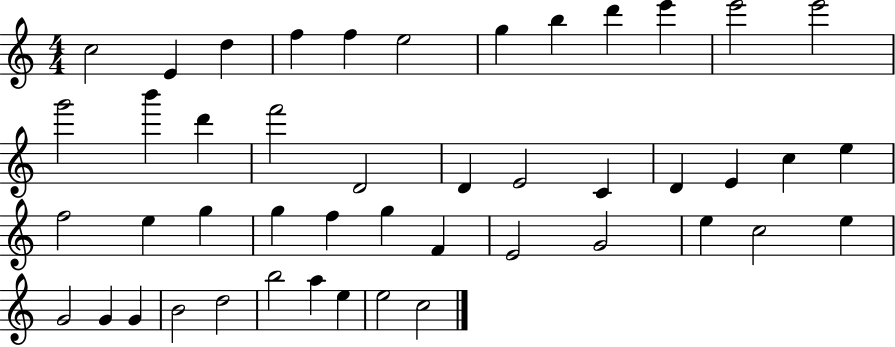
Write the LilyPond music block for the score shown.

{
  \clef treble
  \numericTimeSignature
  \time 4/4
  \key c \major
  c''2 e'4 d''4 | f''4 f''4 e''2 | g''4 b''4 d'''4 e'''4 | e'''2 e'''2 | \break g'''2 b'''4 d'''4 | f'''2 d'2 | d'4 e'2 c'4 | d'4 e'4 c''4 e''4 | \break f''2 e''4 g''4 | g''4 f''4 g''4 f'4 | e'2 g'2 | e''4 c''2 e''4 | \break g'2 g'4 g'4 | b'2 d''2 | b''2 a''4 e''4 | e''2 c''2 | \break \bar "|."
}